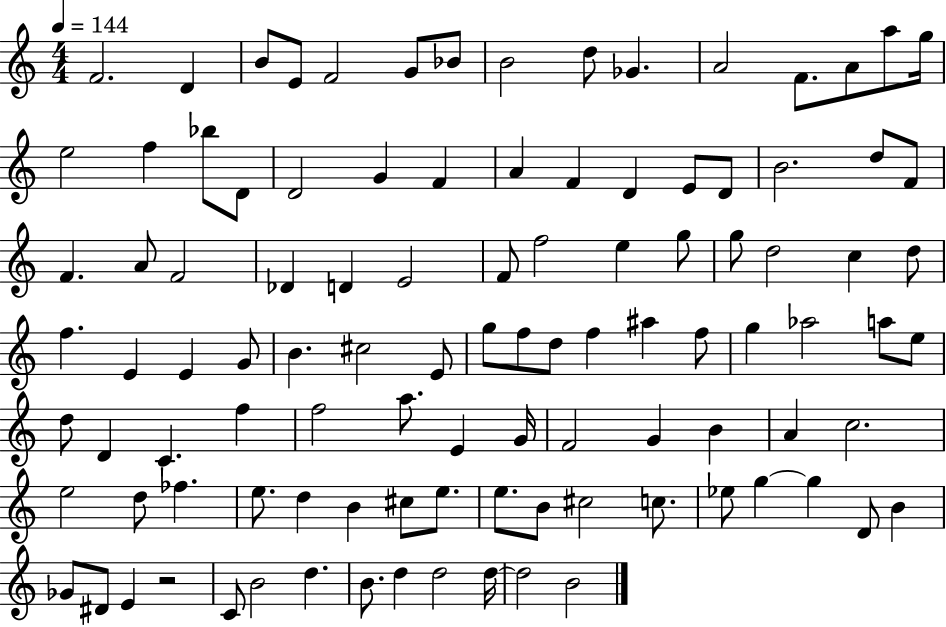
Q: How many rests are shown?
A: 1